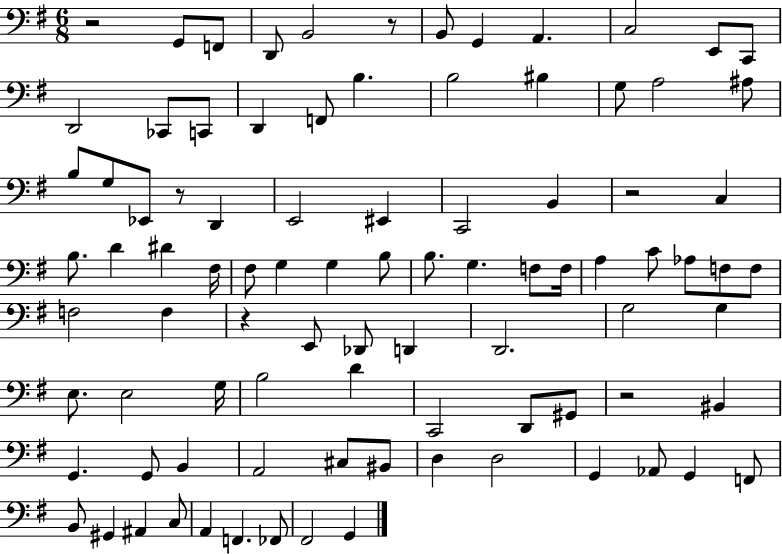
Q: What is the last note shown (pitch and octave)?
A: G2